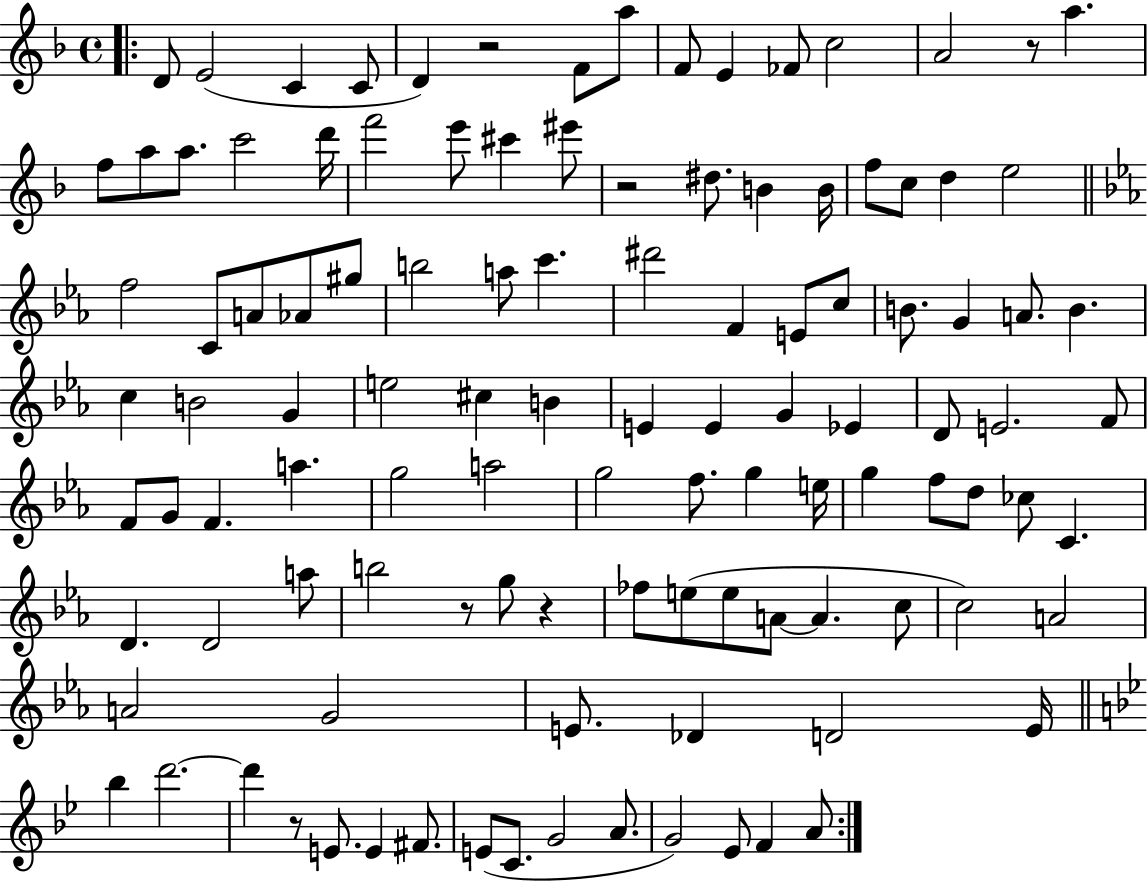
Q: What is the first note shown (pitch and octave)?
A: D4